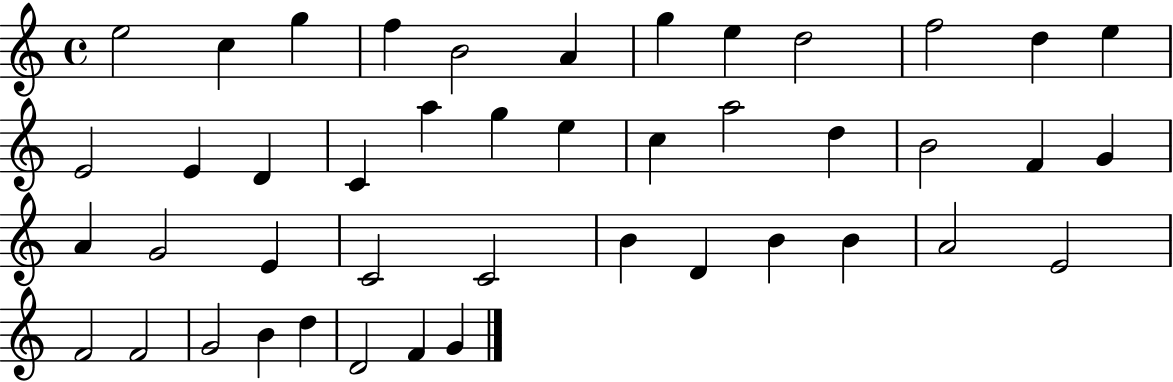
E5/h C5/q G5/q F5/q B4/h A4/q G5/q E5/q D5/h F5/h D5/q E5/q E4/h E4/q D4/q C4/q A5/q G5/q E5/q C5/q A5/h D5/q B4/h F4/q G4/q A4/q G4/h E4/q C4/h C4/h B4/q D4/q B4/q B4/q A4/h E4/h F4/h F4/h G4/h B4/q D5/q D4/h F4/q G4/q